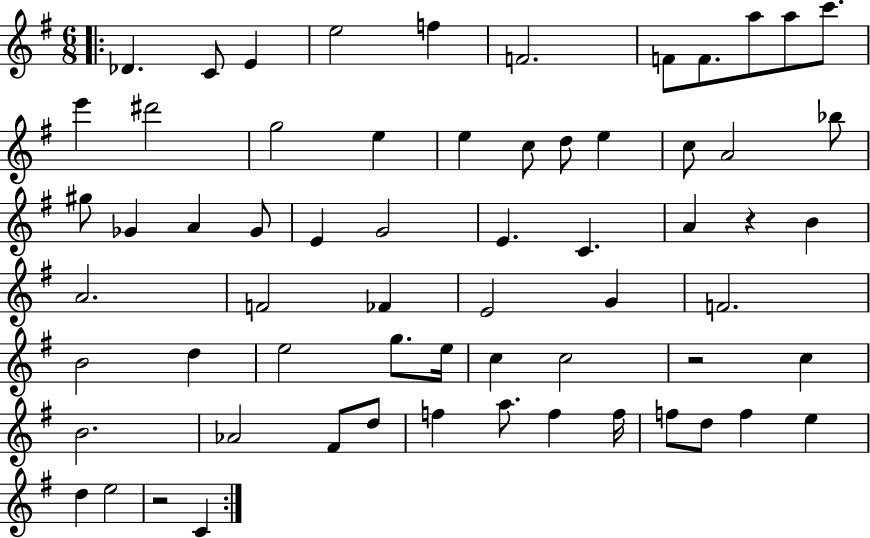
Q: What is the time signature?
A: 6/8